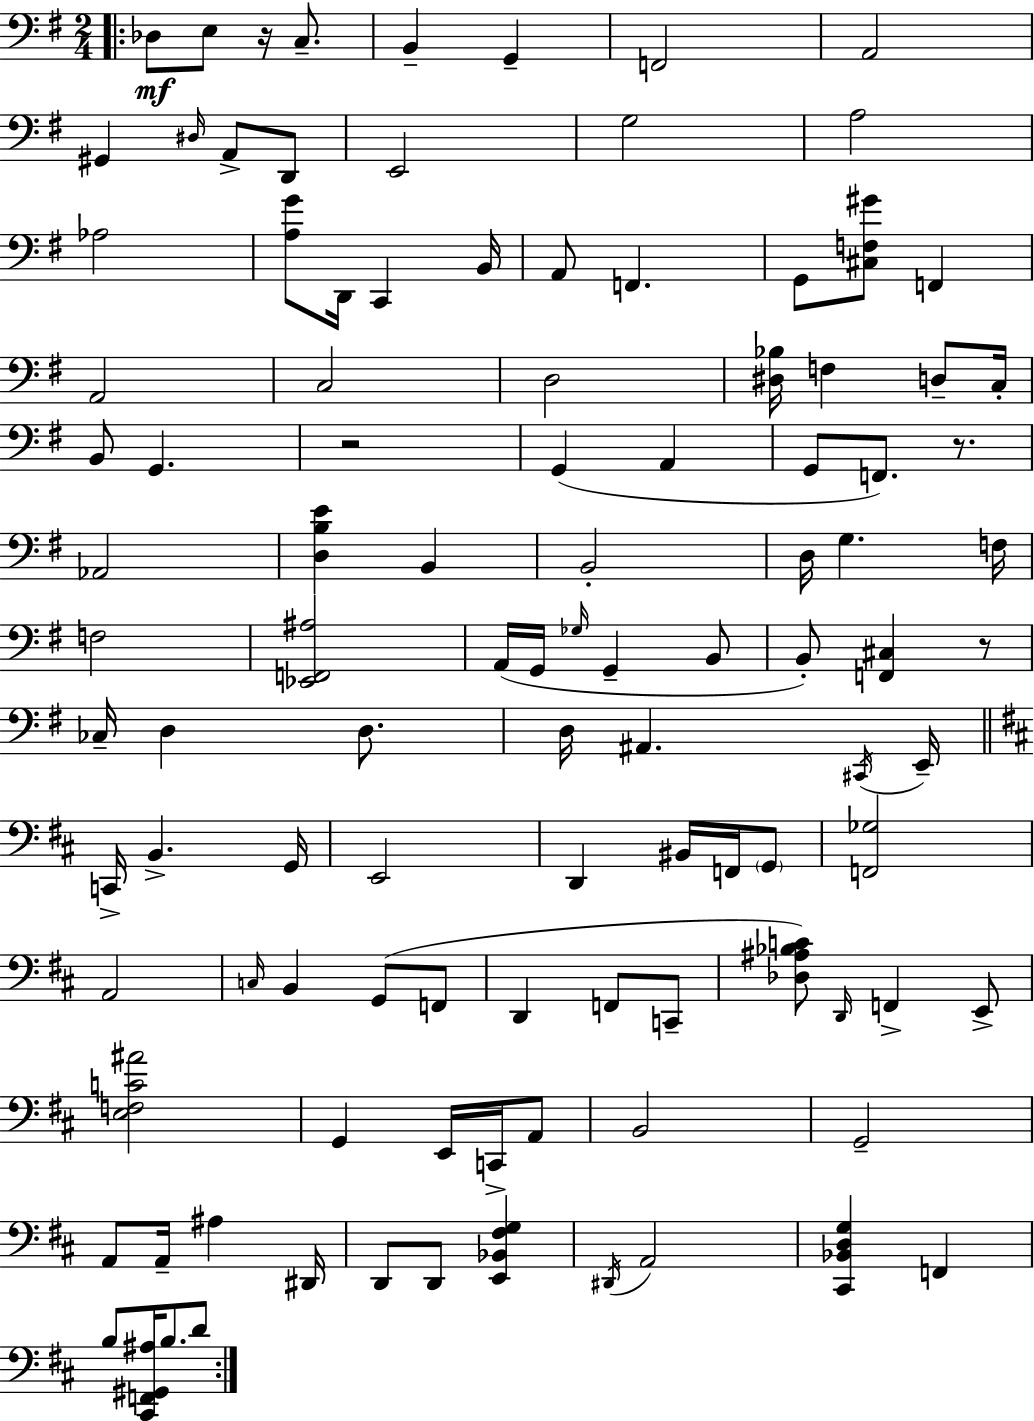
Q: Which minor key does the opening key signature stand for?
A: E minor